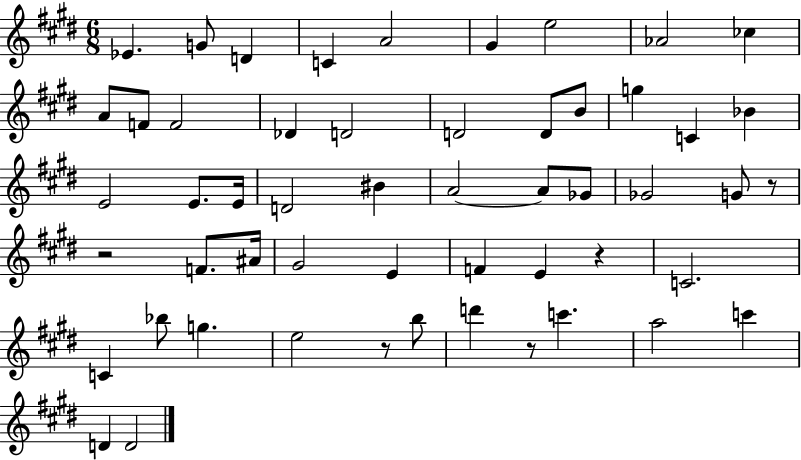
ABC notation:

X:1
T:
M:6/8
L:1/8
K:E
_E3 =G =D2 | =C2 A4 | G2 e4 | _A4 _c2 |
A =F =F4 | _D2 =D4 | =D4 =D B | =g2 =C2 _B2 |
E4 E3/2 E/2 | =D4 ^B2 | A4- A _G | _G4 =G z |
z4 =F3/2 ^A/2 | G4 E2 | =F2 E2 z2 | =C6 |
=C2 _b =g3 | e4 z b | =d'2 z =c'3 | a4 =c'2 |
=D2 =D4 |]